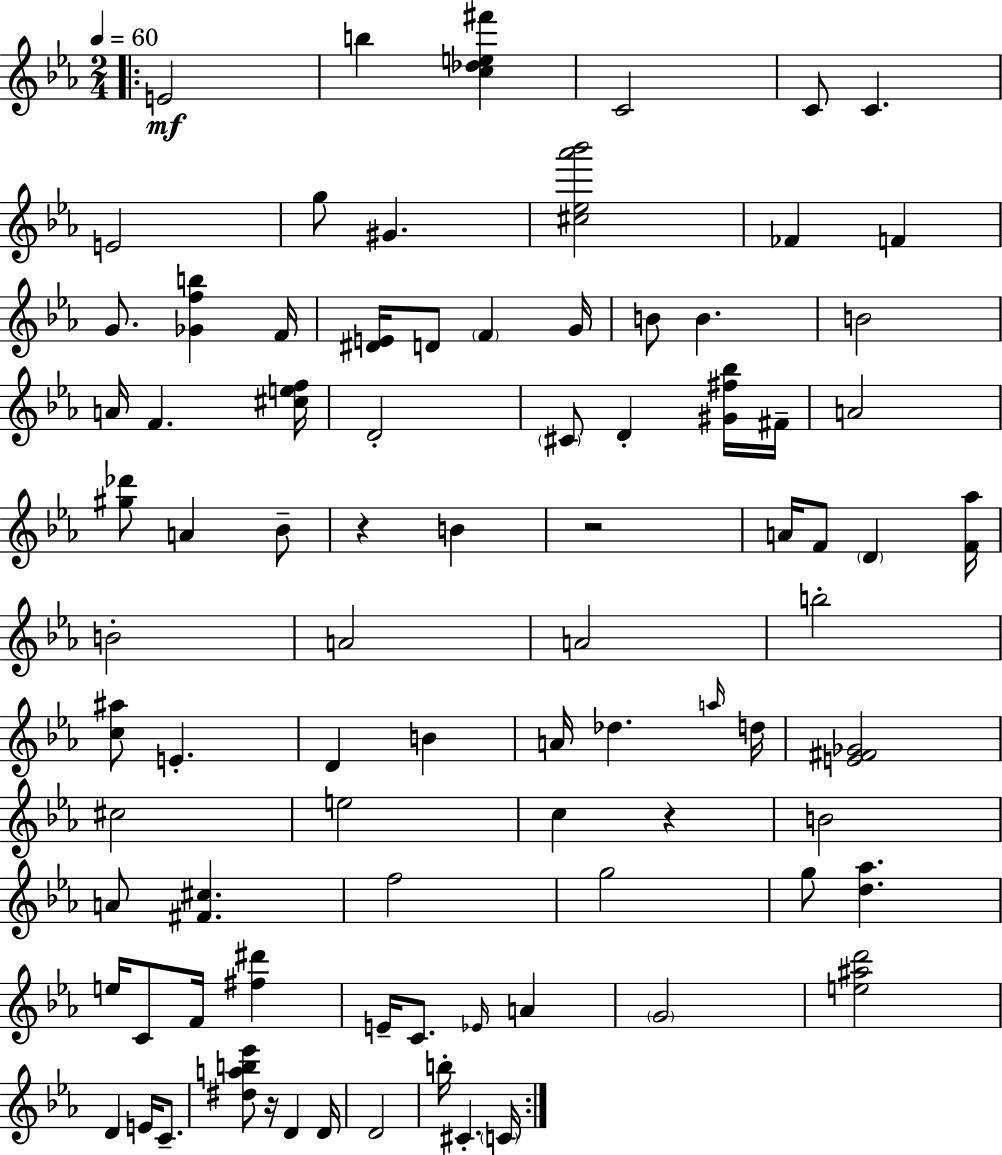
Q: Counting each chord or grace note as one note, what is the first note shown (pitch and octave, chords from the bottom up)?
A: E4